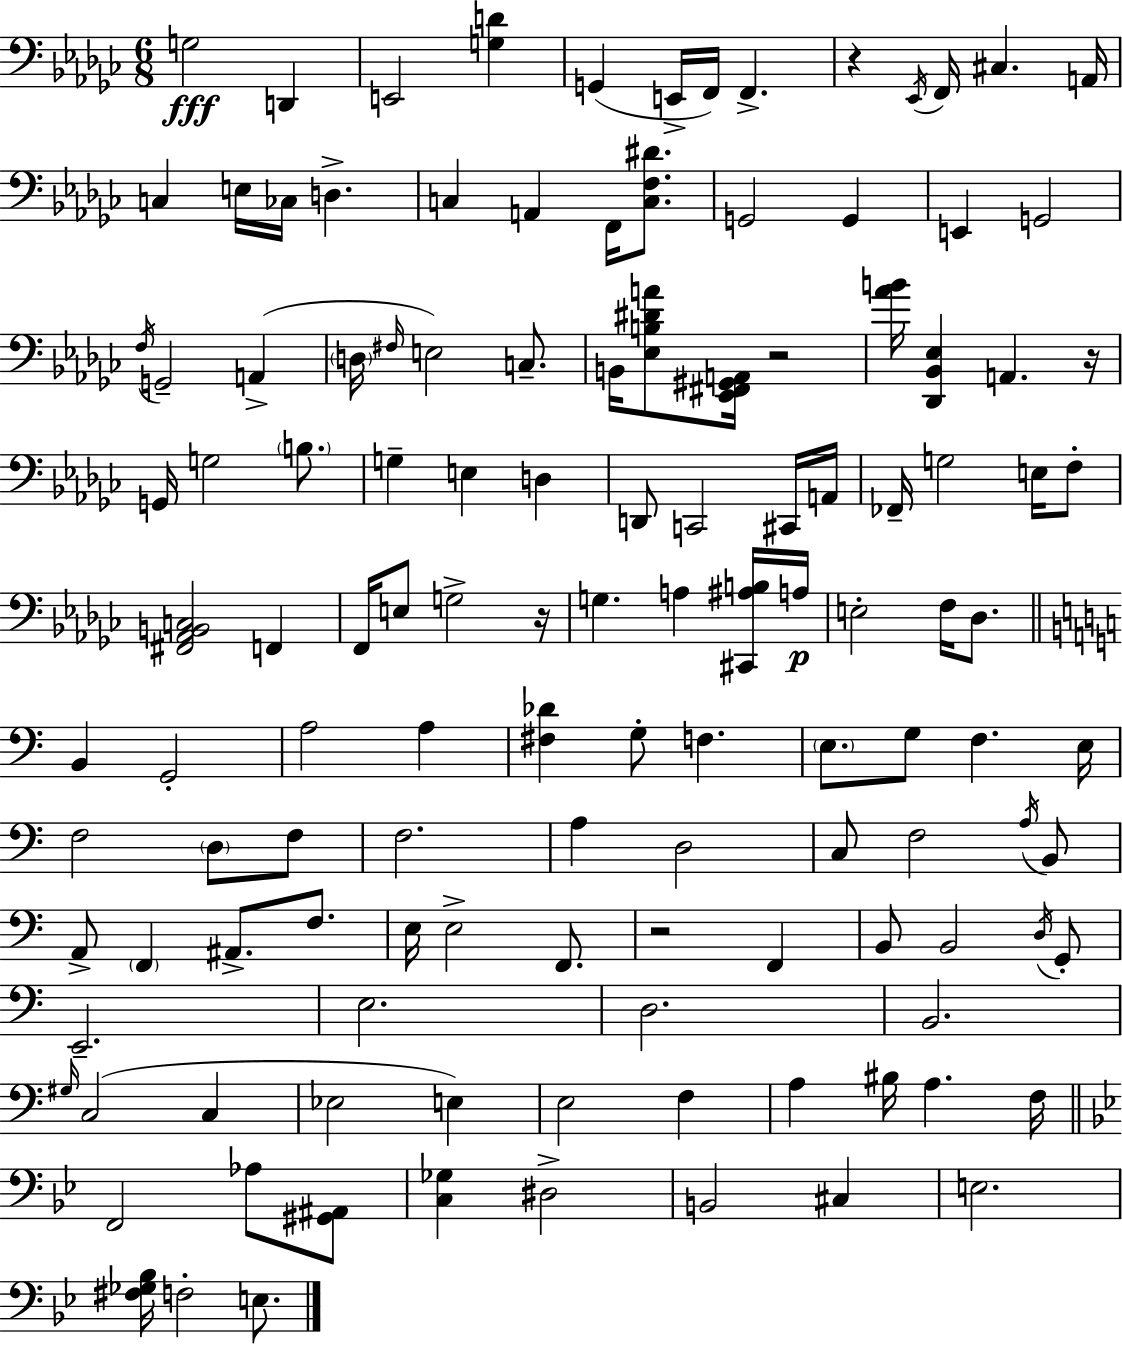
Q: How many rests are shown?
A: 5